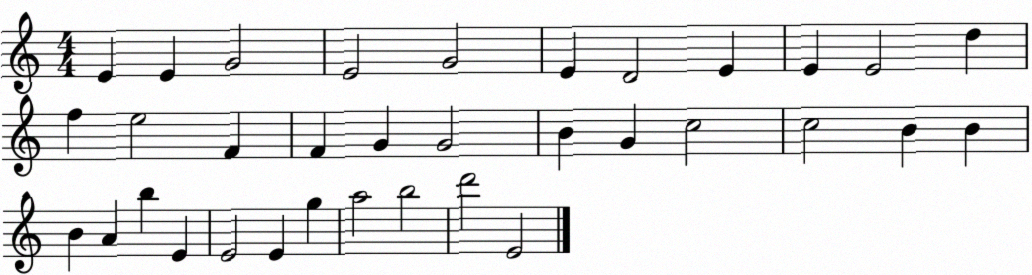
X:1
T:
M:4/4
L:1/8
K:C
E2 E2 G4 | E4 G4 | E2 D4 E2 | E2 E4 d2 |
f2 e4 F2 | F2 G2 G4 | B2 G2 c4 | c4 B2 B2 |
B2 A2 b2 E2 | E4 E2 g2 | a4 b4 | d'4 E4 |]